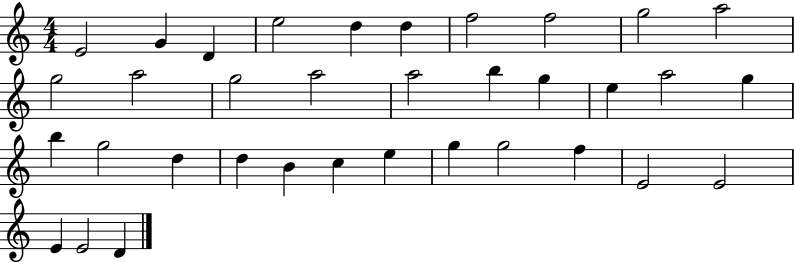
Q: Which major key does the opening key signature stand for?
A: C major